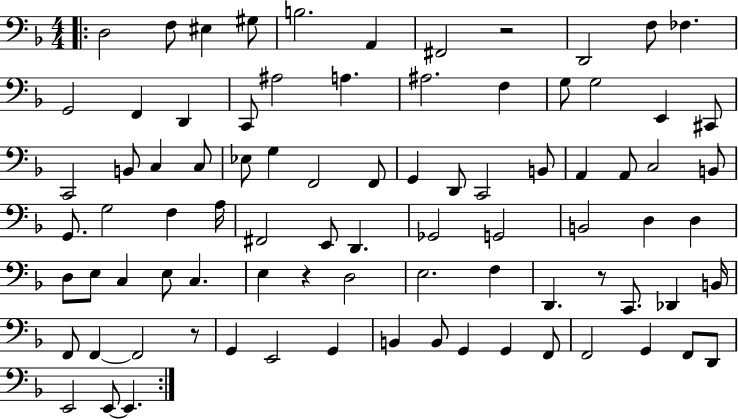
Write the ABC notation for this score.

X:1
T:
M:4/4
L:1/8
K:F clef=bass
|: D,4 F, ^E,2 ^G, | =B,6 A,,2 | ^F,,4 z4 | D,,4 F, _F,3 |
G,,4 F,,2 D,,2 | C,, ^A,4 =A,3 | ^A,6 F,2 | G, G,4 E,,2 ^C,, |
C,,4 =B,, C,2 C, | _E, G,2 F,,4 F,, | G,,2 D,, C,,4 =B,, | A,,2 A,, C,4 =B,, |
G,,3/2 G,4 F,2 A,/2 | ^F,,4 E,, D,,3 | _G,,4 =G,,4 | =B,,4 D,2 D,2 |
D, E, C,2 E, C,3 | E,2 z2 D,4 | E,6 F,2 | D,,3 z C,,3/2 _D,,2 =B,,/2 |
F,, F,,2- F,,4 z | G,,2 E,,4 G,,2 | =B,,2 =B,, G,,2 G,,2 F,, | F,,4 G,,2 F,, D,, |
E,,4 E,,- E,,3 :|